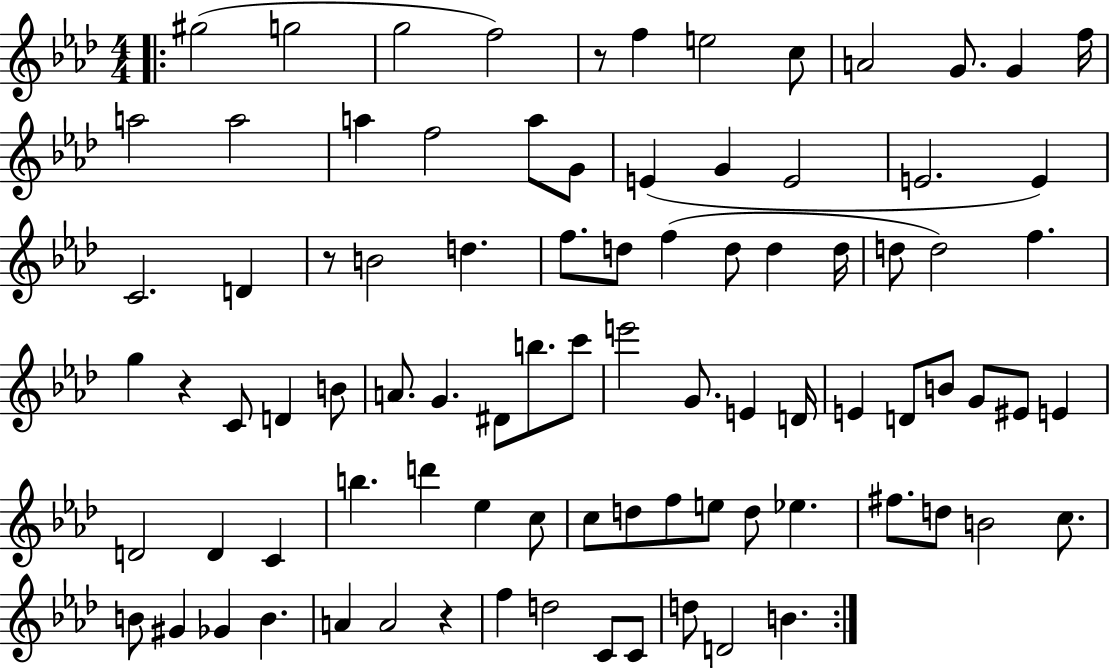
G#5/h G5/h G5/h F5/h R/e F5/q E5/h C5/e A4/h G4/e. G4/q F5/s A5/h A5/h A5/q F5/h A5/e G4/e E4/q G4/q E4/h E4/h. E4/q C4/h. D4/q R/e B4/h D5/q. F5/e. D5/e F5/q D5/e D5/q D5/s D5/e D5/h F5/q. G5/q R/q C4/e D4/q B4/e A4/e. G4/q. D#4/e B5/e. C6/e E6/h G4/e. E4/q D4/s E4/q D4/e B4/e G4/e E#4/e E4/q D4/h D4/q C4/q B5/q. D6/q Eb5/q C5/e C5/e D5/e F5/e E5/e D5/e Eb5/q. F#5/e. D5/e B4/h C5/e. B4/e G#4/q Gb4/q B4/q. A4/q A4/h R/q F5/q D5/h C4/e C4/e D5/e D4/h B4/q.